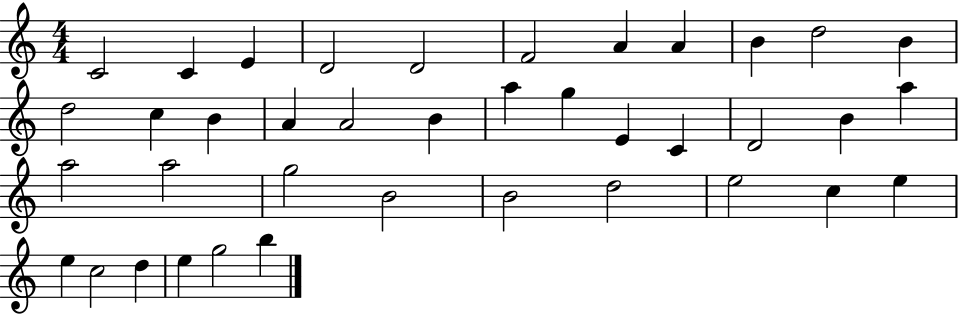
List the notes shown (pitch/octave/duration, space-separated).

C4/h C4/q E4/q D4/h D4/h F4/h A4/q A4/q B4/q D5/h B4/q D5/h C5/q B4/q A4/q A4/h B4/q A5/q G5/q E4/q C4/q D4/h B4/q A5/q A5/h A5/h G5/h B4/h B4/h D5/h E5/h C5/q E5/q E5/q C5/h D5/q E5/q G5/h B5/q